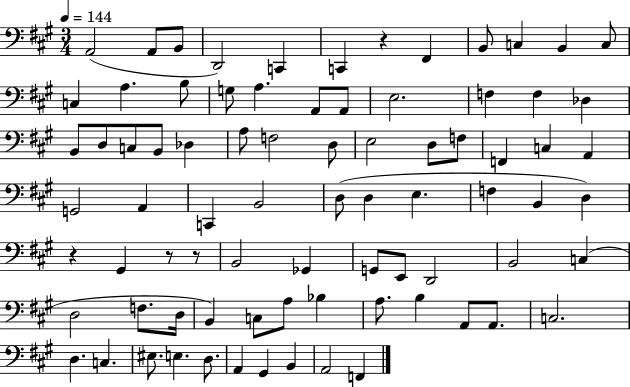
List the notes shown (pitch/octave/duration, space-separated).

A2/h A2/e B2/e D2/h C2/q C2/q R/q F#2/q B2/e C3/q B2/q C3/e C3/q A3/q. B3/e G3/e A3/q. A2/e A2/e E3/h. F3/q F3/q Db3/q B2/e D3/e C3/e B2/e Db3/q A3/e F3/h D3/e E3/h D3/e F3/e F2/q C3/q A2/q G2/h A2/q C2/q B2/h D3/e D3/q E3/q. F3/q B2/q D3/q R/q G#2/q R/e R/e B2/h Gb2/q G2/e E2/e D2/h B2/h C3/q D3/h F3/e. D3/s B2/q C3/e A3/e Bb3/q A3/e. B3/q A2/e A2/e. C3/h. D3/q. C3/q. E#3/e. E3/q. D3/e. A2/q G#2/q B2/q A2/h F2/q